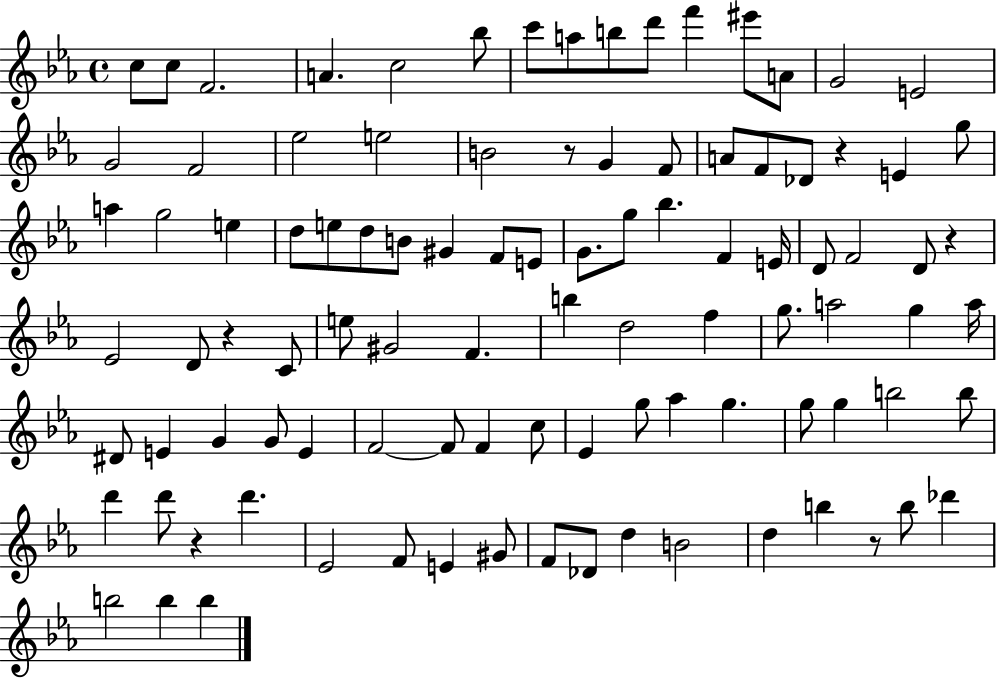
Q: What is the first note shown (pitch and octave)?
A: C5